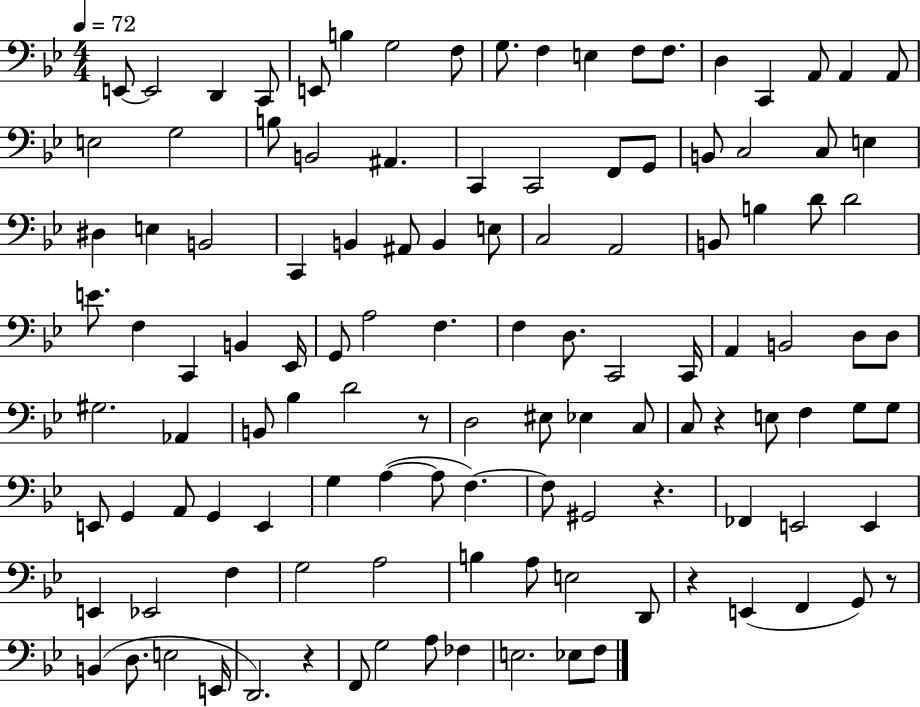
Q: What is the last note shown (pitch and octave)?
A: F3